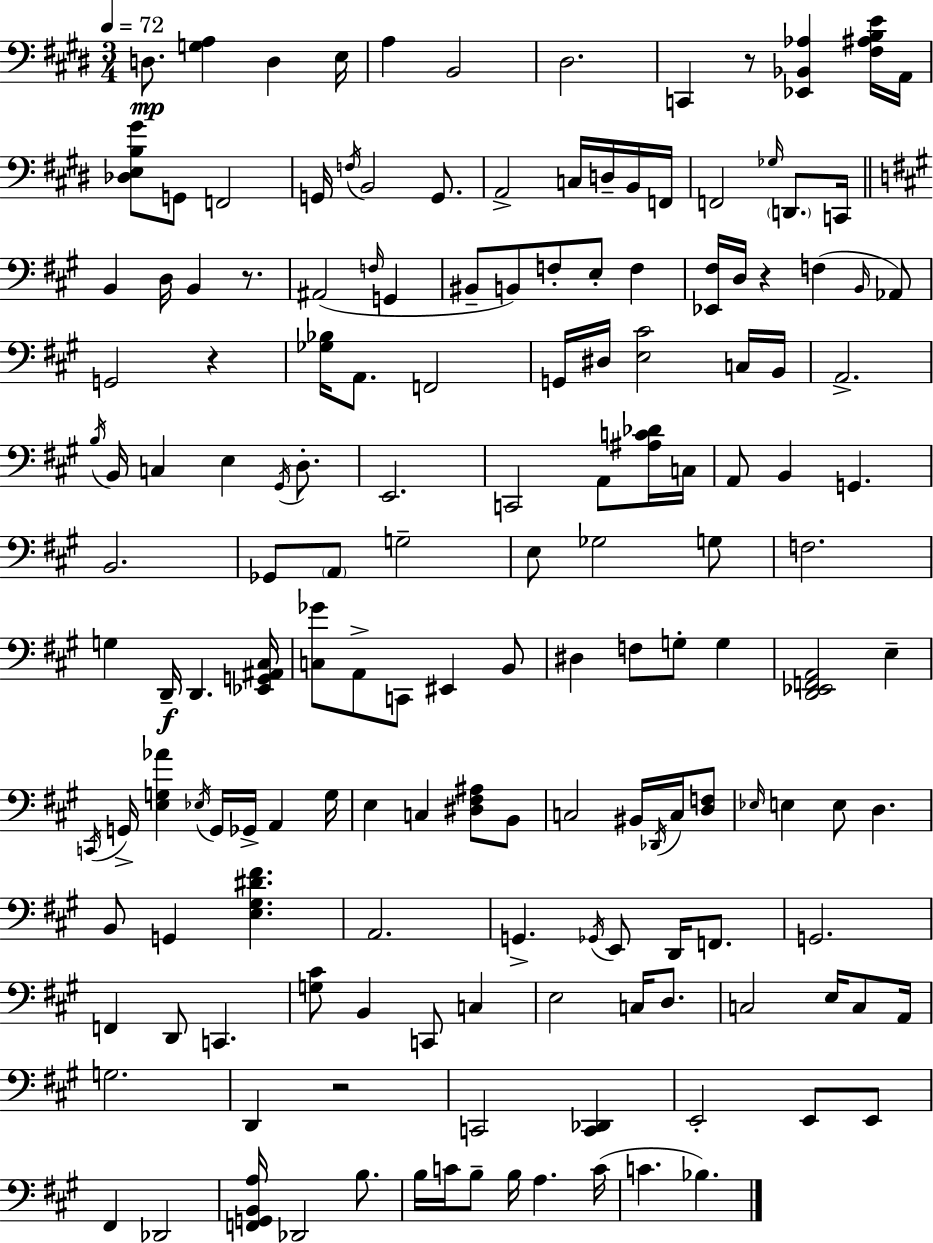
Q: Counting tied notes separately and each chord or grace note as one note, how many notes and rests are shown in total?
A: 160